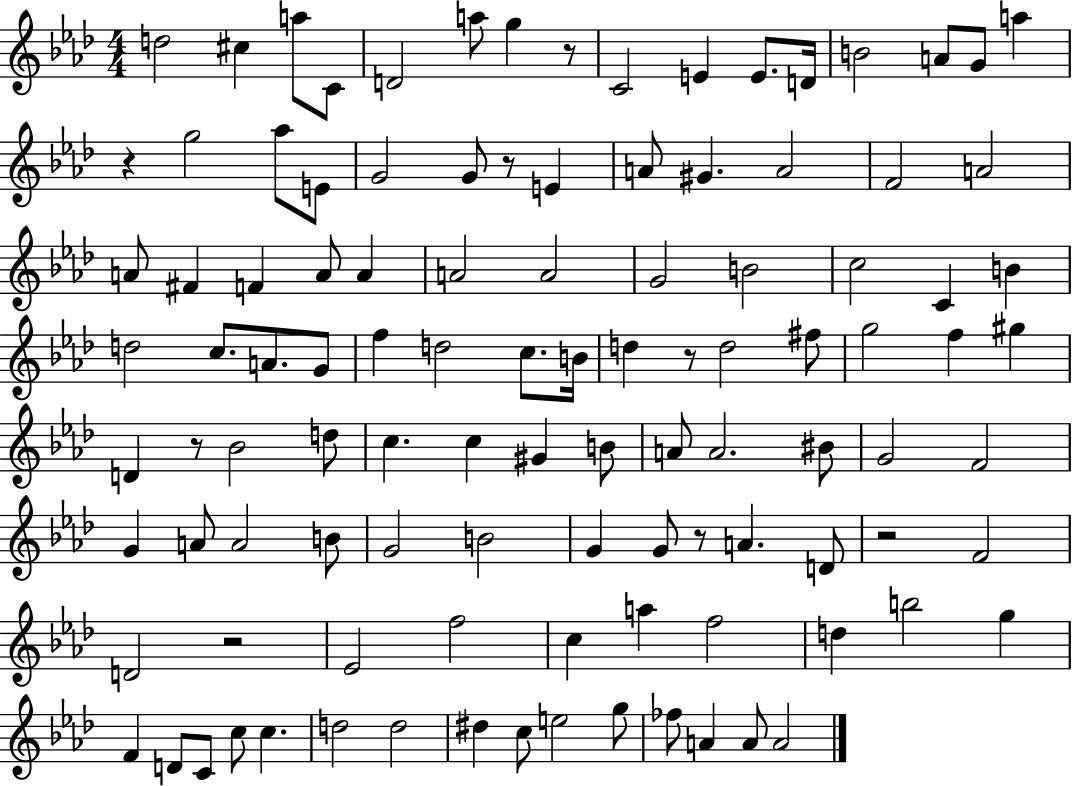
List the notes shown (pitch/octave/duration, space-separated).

D5/h C#5/q A5/e C4/e D4/h A5/e G5/q R/e C4/h E4/q E4/e. D4/s B4/h A4/e G4/e A5/q R/q G5/h Ab5/e E4/e G4/h G4/e R/e E4/q A4/e G#4/q. A4/h F4/h A4/h A4/e F#4/q F4/q A4/e A4/q A4/h A4/h G4/h B4/h C5/h C4/q B4/q D5/h C5/e. A4/e. G4/e F5/q D5/h C5/e. B4/s D5/q R/e D5/h F#5/e G5/h F5/q G#5/q D4/q R/e Bb4/h D5/e C5/q. C5/q G#4/q B4/e A4/e A4/h. B#4/e G4/h F4/h G4/q A4/e A4/h B4/e G4/h B4/h G4/q G4/e R/e A4/q. D4/e R/h F4/h D4/h R/h Eb4/h F5/h C5/q A5/q F5/h D5/q B5/h G5/q F4/q D4/e C4/e C5/e C5/q. D5/h D5/h D#5/q C5/e E5/h G5/e Fb5/e A4/q A4/e A4/h